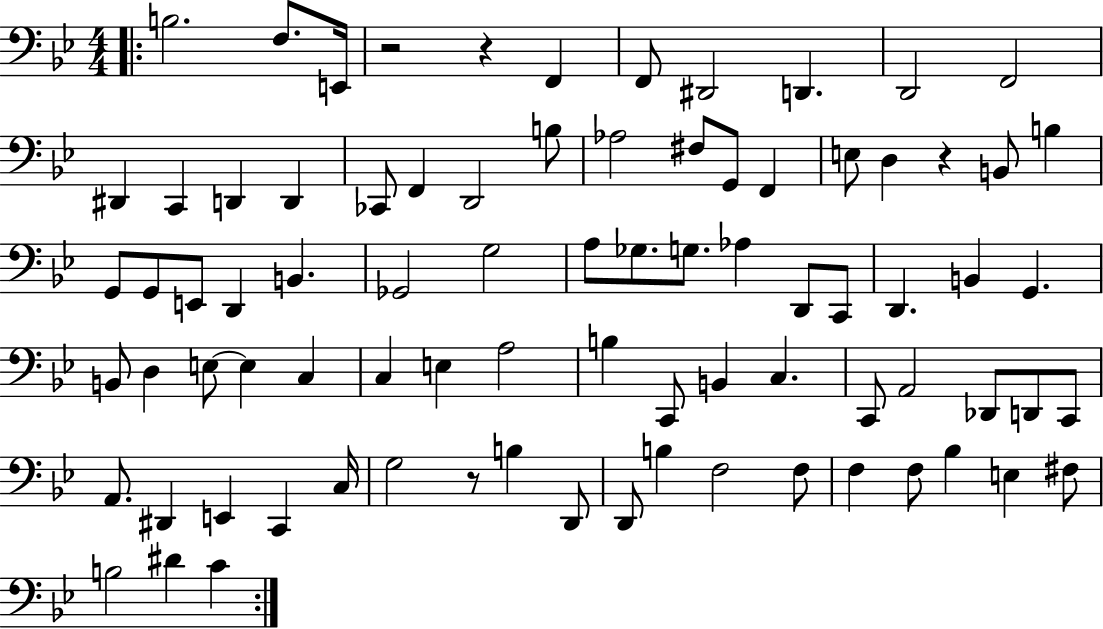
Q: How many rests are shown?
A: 4